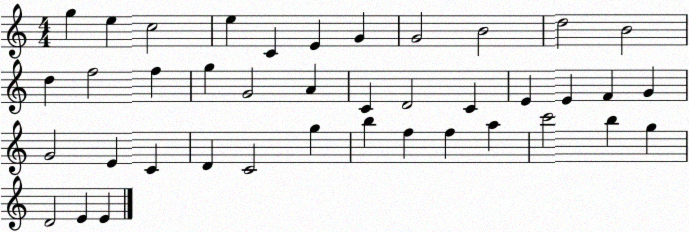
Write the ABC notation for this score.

X:1
T:
M:4/4
L:1/8
K:C
g2 e2 c4 | e2 C2 E2 G2 | G4 B4 | d4 B4 |
d2 f4 f2 | g2 G4 A2 | C2 D4 C2 | E2 E2 F2 G2 |
G4 E2 C2 | D2 C4 g2 | b2 f2 f2 a2 | c'4 b2 g2 |
D4 E2 E2 |]